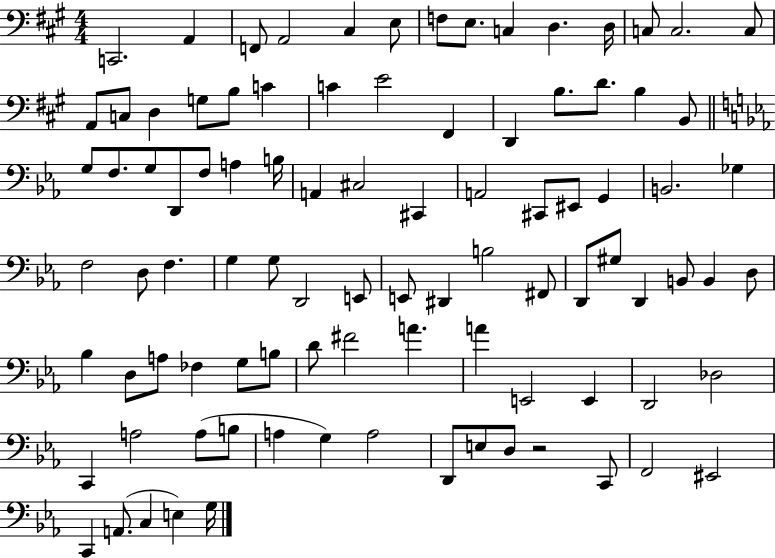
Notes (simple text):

C2/h. A2/q F2/e A2/h C#3/q E3/e F3/e E3/e. C3/q D3/q. D3/s C3/e C3/h. C3/e A2/e C3/e D3/q G3/e B3/e C4/q C4/q E4/h F#2/q D2/q B3/e. D4/e. B3/q B2/e G3/e F3/e. G3/e D2/e F3/e A3/q B3/s A2/q C#3/h C#2/q A2/h C#2/e E#2/e G2/q B2/h. Gb3/q F3/h D3/e F3/q. G3/q G3/e D2/h E2/e E2/e D#2/q B3/h F#2/e D2/e G#3/e D2/q B2/e B2/q D3/e Bb3/q D3/e A3/e Fb3/q G3/e B3/e D4/e F#4/h A4/q. A4/q E2/h E2/q D2/h Db3/h C2/q A3/h A3/e B3/e A3/q G3/q A3/h D2/e E3/e D3/e R/h C2/e F2/h E#2/h C2/q A2/e. C3/q E3/q G3/s